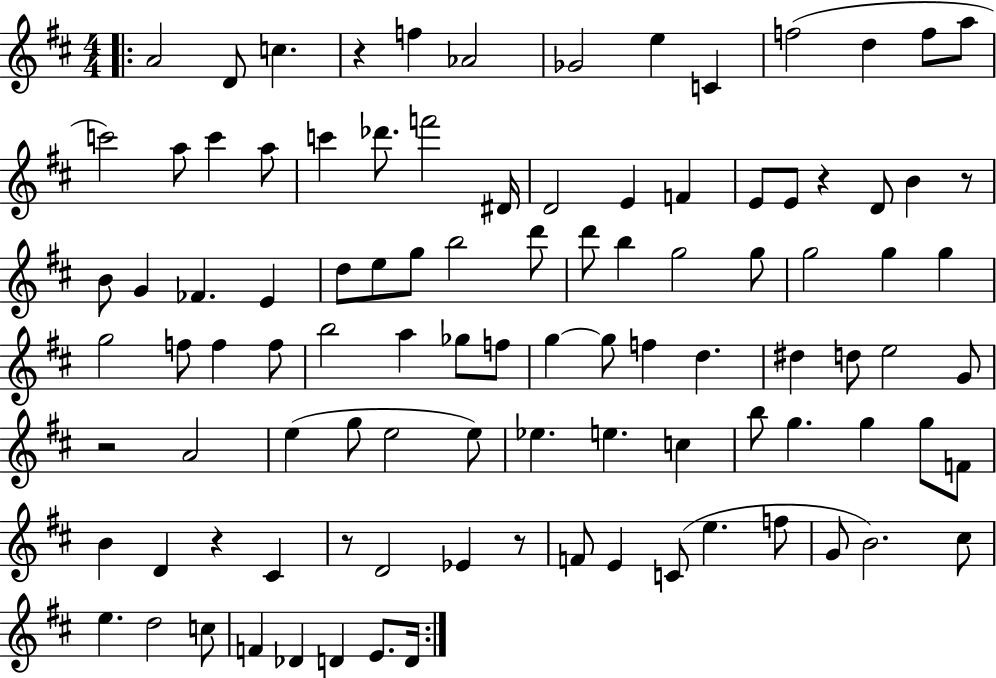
{
  \clef treble
  \numericTimeSignature
  \time 4/4
  \key d \major
  \repeat volta 2 { \bar ".|:" a'2 d'8 c''4. | r4 f''4 aes'2 | ges'2 e''4 c'4 | f''2( d''4 f''8 a''8 | \break c'''2) a''8 c'''4 a''8 | c'''4 des'''8. f'''2 dis'16 | d'2 e'4 f'4 | e'8 e'8 r4 d'8 b'4 r8 | \break b'8 g'4 fes'4. e'4 | d''8 e''8 g''8 b''2 d'''8 | d'''8 b''4 g''2 g''8 | g''2 g''4 g''4 | \break g''2 f''8 f''4 f''8 | b''2 a''4 ges''8 f''8 | g''4~ g''8 f''4 d''4. | dis''4 d''8 e''2 g'8 | \break r2 a'2 | e''4( g''8 e''2 e''8) | ees''4. e''4. c''4 | b''8 g''4. g''4 g''8 f'8 | \break b'4 d'4 r4 cis'4 | r8 d'2 ees'4 r8 | f'8 e'4 c'8( e''4. f''8 | g'8 b'2.) cis''8 | \break e''4. d''2 c''8 | f'4 des'4 d'4 e'8. d'16 | }
}